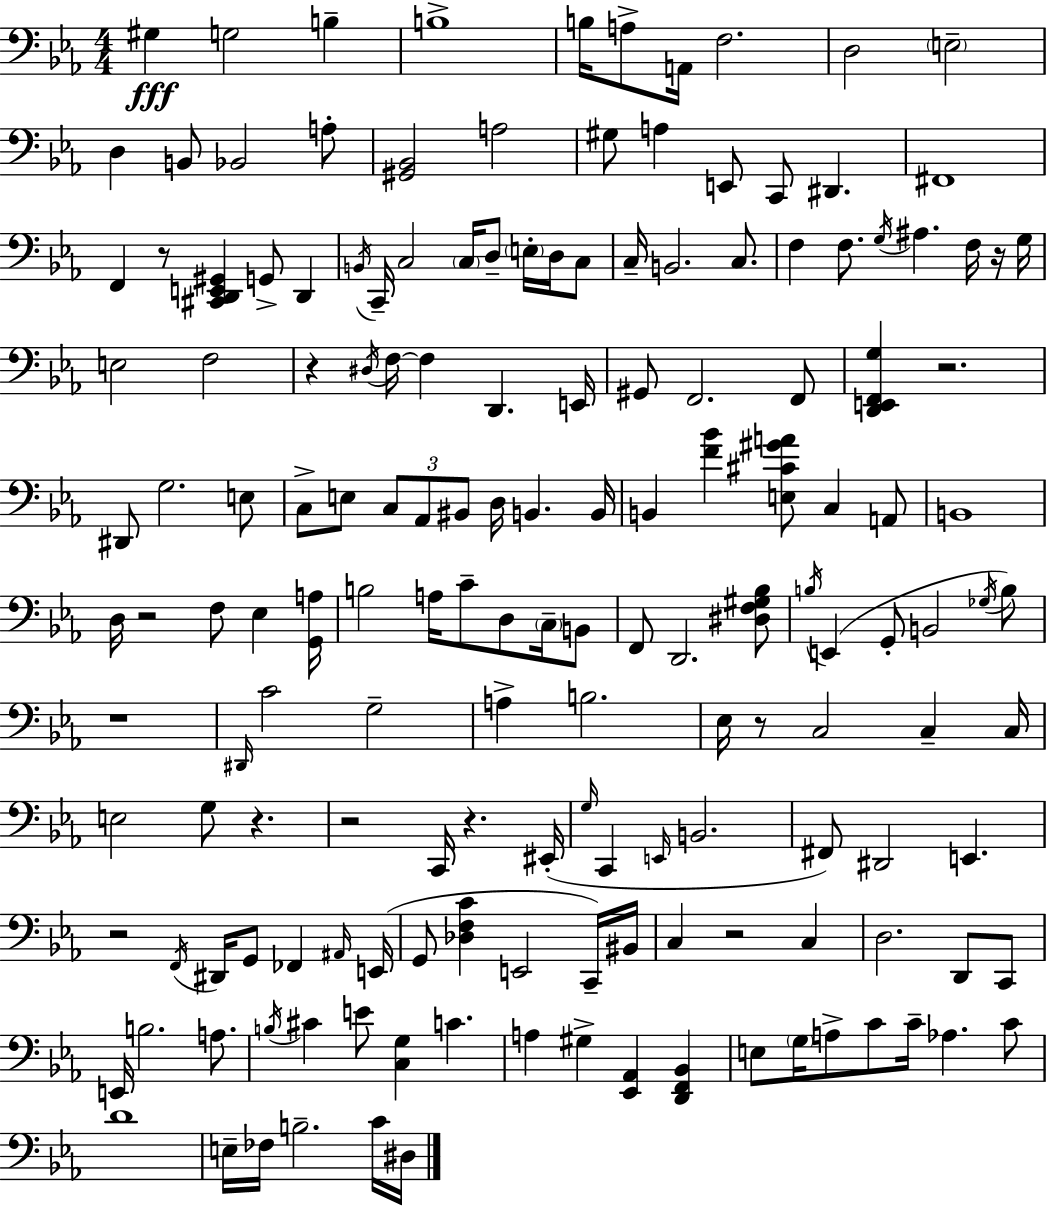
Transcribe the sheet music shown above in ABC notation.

X:1
T:
M:4/4
L:1/8
K:Cm clef=bass
!fff!^G,2 =G,4 !tenuto!=B,2 | !accent!=B,8 | =B,/2 !accent!=A, =A,,/2 F,6 | D,4 !tenuto!=E,4 |
D,2 =B,, _B,,4 .=A, | [^G,,B,,]4 =A,4 | ^G, =A,2 =E,, C,, ^D,,3 | ^F,,8 |
F,,2 z [^C,,D,,=E,,^G,,]2 !accent!=G,, D,,2 | {/=B,,/2} !tenuto!C,,/2 C,4 C,/2 !tenuto!D, .=E,/2 D,/2 C, | !tenuto!C,/2 =B,,6 C,3/2 | F,2 F,3/2 {/G,/2} ^A,3 F,/2 z/2 G,/2 |
=E,4 F,4 | z2 {/^D,/2} F,/2- F,2 =D,,3 =E,,/2 | ^G,, F,,6 F,, | [D,,=E,,F,,G,]2 z6 |
^D,, G,6 =E, | !accent!C, =E, (3C, A,, ^B,, D,/2 =B,,3 =B,,/2 | =B,,2 [F_B]2 [=E,^C^G=A] =C,2 =A,, | =B,,8 |
D,/2 z4 F, E,2 [G,,=A,]/2 | =B,4 =A,/2 !tenuto!C D, !tenuto!C,/2 =B,, | F,, D,,6 [^D,F,^G,B,] | {/=B,/2} (=E,,2 .G,, =B,,4 {/_G,/2} =B,) |
z8 | {^D,,/2} C4 !tenuto!G,4 | !accent!=A,2 =B,6 | E,/2 z C,4 !tenuto!C,2 C,/2 |
=E,4 G, z3 | z4 C,,/2 z3 (.^E,,/2 | {G,/2} C,,2 {=E,,/2} =B,,6 | ^F,,) ^D,,4 =E,,3 |
z4 {/F,,/2} ^D,,/2 G,, _F,,2 {^A,,/2} (=E,,/2 | G,, [_D,F,C]2 =E,,4 !tenuto!C,,/2) ^B,,/2 | C,2 z4 C,2 | D,6 D,, C,, |
=E,,/2 =B,6 =A,3/2 | {/=B,/2} ^C2 =E [=C,G,]2 =C3 | =A,2 !accent!^G,2 [E,,_A,,]2 [D,,F,,B,,]2 | =E, G,/2 !accent!=A, C !tenuto!C/2 _A,3 C |
D8 | !tenuto!=E,/2 _F,/2 !tenuto!=B,6 C/2 ^D,/2 |]